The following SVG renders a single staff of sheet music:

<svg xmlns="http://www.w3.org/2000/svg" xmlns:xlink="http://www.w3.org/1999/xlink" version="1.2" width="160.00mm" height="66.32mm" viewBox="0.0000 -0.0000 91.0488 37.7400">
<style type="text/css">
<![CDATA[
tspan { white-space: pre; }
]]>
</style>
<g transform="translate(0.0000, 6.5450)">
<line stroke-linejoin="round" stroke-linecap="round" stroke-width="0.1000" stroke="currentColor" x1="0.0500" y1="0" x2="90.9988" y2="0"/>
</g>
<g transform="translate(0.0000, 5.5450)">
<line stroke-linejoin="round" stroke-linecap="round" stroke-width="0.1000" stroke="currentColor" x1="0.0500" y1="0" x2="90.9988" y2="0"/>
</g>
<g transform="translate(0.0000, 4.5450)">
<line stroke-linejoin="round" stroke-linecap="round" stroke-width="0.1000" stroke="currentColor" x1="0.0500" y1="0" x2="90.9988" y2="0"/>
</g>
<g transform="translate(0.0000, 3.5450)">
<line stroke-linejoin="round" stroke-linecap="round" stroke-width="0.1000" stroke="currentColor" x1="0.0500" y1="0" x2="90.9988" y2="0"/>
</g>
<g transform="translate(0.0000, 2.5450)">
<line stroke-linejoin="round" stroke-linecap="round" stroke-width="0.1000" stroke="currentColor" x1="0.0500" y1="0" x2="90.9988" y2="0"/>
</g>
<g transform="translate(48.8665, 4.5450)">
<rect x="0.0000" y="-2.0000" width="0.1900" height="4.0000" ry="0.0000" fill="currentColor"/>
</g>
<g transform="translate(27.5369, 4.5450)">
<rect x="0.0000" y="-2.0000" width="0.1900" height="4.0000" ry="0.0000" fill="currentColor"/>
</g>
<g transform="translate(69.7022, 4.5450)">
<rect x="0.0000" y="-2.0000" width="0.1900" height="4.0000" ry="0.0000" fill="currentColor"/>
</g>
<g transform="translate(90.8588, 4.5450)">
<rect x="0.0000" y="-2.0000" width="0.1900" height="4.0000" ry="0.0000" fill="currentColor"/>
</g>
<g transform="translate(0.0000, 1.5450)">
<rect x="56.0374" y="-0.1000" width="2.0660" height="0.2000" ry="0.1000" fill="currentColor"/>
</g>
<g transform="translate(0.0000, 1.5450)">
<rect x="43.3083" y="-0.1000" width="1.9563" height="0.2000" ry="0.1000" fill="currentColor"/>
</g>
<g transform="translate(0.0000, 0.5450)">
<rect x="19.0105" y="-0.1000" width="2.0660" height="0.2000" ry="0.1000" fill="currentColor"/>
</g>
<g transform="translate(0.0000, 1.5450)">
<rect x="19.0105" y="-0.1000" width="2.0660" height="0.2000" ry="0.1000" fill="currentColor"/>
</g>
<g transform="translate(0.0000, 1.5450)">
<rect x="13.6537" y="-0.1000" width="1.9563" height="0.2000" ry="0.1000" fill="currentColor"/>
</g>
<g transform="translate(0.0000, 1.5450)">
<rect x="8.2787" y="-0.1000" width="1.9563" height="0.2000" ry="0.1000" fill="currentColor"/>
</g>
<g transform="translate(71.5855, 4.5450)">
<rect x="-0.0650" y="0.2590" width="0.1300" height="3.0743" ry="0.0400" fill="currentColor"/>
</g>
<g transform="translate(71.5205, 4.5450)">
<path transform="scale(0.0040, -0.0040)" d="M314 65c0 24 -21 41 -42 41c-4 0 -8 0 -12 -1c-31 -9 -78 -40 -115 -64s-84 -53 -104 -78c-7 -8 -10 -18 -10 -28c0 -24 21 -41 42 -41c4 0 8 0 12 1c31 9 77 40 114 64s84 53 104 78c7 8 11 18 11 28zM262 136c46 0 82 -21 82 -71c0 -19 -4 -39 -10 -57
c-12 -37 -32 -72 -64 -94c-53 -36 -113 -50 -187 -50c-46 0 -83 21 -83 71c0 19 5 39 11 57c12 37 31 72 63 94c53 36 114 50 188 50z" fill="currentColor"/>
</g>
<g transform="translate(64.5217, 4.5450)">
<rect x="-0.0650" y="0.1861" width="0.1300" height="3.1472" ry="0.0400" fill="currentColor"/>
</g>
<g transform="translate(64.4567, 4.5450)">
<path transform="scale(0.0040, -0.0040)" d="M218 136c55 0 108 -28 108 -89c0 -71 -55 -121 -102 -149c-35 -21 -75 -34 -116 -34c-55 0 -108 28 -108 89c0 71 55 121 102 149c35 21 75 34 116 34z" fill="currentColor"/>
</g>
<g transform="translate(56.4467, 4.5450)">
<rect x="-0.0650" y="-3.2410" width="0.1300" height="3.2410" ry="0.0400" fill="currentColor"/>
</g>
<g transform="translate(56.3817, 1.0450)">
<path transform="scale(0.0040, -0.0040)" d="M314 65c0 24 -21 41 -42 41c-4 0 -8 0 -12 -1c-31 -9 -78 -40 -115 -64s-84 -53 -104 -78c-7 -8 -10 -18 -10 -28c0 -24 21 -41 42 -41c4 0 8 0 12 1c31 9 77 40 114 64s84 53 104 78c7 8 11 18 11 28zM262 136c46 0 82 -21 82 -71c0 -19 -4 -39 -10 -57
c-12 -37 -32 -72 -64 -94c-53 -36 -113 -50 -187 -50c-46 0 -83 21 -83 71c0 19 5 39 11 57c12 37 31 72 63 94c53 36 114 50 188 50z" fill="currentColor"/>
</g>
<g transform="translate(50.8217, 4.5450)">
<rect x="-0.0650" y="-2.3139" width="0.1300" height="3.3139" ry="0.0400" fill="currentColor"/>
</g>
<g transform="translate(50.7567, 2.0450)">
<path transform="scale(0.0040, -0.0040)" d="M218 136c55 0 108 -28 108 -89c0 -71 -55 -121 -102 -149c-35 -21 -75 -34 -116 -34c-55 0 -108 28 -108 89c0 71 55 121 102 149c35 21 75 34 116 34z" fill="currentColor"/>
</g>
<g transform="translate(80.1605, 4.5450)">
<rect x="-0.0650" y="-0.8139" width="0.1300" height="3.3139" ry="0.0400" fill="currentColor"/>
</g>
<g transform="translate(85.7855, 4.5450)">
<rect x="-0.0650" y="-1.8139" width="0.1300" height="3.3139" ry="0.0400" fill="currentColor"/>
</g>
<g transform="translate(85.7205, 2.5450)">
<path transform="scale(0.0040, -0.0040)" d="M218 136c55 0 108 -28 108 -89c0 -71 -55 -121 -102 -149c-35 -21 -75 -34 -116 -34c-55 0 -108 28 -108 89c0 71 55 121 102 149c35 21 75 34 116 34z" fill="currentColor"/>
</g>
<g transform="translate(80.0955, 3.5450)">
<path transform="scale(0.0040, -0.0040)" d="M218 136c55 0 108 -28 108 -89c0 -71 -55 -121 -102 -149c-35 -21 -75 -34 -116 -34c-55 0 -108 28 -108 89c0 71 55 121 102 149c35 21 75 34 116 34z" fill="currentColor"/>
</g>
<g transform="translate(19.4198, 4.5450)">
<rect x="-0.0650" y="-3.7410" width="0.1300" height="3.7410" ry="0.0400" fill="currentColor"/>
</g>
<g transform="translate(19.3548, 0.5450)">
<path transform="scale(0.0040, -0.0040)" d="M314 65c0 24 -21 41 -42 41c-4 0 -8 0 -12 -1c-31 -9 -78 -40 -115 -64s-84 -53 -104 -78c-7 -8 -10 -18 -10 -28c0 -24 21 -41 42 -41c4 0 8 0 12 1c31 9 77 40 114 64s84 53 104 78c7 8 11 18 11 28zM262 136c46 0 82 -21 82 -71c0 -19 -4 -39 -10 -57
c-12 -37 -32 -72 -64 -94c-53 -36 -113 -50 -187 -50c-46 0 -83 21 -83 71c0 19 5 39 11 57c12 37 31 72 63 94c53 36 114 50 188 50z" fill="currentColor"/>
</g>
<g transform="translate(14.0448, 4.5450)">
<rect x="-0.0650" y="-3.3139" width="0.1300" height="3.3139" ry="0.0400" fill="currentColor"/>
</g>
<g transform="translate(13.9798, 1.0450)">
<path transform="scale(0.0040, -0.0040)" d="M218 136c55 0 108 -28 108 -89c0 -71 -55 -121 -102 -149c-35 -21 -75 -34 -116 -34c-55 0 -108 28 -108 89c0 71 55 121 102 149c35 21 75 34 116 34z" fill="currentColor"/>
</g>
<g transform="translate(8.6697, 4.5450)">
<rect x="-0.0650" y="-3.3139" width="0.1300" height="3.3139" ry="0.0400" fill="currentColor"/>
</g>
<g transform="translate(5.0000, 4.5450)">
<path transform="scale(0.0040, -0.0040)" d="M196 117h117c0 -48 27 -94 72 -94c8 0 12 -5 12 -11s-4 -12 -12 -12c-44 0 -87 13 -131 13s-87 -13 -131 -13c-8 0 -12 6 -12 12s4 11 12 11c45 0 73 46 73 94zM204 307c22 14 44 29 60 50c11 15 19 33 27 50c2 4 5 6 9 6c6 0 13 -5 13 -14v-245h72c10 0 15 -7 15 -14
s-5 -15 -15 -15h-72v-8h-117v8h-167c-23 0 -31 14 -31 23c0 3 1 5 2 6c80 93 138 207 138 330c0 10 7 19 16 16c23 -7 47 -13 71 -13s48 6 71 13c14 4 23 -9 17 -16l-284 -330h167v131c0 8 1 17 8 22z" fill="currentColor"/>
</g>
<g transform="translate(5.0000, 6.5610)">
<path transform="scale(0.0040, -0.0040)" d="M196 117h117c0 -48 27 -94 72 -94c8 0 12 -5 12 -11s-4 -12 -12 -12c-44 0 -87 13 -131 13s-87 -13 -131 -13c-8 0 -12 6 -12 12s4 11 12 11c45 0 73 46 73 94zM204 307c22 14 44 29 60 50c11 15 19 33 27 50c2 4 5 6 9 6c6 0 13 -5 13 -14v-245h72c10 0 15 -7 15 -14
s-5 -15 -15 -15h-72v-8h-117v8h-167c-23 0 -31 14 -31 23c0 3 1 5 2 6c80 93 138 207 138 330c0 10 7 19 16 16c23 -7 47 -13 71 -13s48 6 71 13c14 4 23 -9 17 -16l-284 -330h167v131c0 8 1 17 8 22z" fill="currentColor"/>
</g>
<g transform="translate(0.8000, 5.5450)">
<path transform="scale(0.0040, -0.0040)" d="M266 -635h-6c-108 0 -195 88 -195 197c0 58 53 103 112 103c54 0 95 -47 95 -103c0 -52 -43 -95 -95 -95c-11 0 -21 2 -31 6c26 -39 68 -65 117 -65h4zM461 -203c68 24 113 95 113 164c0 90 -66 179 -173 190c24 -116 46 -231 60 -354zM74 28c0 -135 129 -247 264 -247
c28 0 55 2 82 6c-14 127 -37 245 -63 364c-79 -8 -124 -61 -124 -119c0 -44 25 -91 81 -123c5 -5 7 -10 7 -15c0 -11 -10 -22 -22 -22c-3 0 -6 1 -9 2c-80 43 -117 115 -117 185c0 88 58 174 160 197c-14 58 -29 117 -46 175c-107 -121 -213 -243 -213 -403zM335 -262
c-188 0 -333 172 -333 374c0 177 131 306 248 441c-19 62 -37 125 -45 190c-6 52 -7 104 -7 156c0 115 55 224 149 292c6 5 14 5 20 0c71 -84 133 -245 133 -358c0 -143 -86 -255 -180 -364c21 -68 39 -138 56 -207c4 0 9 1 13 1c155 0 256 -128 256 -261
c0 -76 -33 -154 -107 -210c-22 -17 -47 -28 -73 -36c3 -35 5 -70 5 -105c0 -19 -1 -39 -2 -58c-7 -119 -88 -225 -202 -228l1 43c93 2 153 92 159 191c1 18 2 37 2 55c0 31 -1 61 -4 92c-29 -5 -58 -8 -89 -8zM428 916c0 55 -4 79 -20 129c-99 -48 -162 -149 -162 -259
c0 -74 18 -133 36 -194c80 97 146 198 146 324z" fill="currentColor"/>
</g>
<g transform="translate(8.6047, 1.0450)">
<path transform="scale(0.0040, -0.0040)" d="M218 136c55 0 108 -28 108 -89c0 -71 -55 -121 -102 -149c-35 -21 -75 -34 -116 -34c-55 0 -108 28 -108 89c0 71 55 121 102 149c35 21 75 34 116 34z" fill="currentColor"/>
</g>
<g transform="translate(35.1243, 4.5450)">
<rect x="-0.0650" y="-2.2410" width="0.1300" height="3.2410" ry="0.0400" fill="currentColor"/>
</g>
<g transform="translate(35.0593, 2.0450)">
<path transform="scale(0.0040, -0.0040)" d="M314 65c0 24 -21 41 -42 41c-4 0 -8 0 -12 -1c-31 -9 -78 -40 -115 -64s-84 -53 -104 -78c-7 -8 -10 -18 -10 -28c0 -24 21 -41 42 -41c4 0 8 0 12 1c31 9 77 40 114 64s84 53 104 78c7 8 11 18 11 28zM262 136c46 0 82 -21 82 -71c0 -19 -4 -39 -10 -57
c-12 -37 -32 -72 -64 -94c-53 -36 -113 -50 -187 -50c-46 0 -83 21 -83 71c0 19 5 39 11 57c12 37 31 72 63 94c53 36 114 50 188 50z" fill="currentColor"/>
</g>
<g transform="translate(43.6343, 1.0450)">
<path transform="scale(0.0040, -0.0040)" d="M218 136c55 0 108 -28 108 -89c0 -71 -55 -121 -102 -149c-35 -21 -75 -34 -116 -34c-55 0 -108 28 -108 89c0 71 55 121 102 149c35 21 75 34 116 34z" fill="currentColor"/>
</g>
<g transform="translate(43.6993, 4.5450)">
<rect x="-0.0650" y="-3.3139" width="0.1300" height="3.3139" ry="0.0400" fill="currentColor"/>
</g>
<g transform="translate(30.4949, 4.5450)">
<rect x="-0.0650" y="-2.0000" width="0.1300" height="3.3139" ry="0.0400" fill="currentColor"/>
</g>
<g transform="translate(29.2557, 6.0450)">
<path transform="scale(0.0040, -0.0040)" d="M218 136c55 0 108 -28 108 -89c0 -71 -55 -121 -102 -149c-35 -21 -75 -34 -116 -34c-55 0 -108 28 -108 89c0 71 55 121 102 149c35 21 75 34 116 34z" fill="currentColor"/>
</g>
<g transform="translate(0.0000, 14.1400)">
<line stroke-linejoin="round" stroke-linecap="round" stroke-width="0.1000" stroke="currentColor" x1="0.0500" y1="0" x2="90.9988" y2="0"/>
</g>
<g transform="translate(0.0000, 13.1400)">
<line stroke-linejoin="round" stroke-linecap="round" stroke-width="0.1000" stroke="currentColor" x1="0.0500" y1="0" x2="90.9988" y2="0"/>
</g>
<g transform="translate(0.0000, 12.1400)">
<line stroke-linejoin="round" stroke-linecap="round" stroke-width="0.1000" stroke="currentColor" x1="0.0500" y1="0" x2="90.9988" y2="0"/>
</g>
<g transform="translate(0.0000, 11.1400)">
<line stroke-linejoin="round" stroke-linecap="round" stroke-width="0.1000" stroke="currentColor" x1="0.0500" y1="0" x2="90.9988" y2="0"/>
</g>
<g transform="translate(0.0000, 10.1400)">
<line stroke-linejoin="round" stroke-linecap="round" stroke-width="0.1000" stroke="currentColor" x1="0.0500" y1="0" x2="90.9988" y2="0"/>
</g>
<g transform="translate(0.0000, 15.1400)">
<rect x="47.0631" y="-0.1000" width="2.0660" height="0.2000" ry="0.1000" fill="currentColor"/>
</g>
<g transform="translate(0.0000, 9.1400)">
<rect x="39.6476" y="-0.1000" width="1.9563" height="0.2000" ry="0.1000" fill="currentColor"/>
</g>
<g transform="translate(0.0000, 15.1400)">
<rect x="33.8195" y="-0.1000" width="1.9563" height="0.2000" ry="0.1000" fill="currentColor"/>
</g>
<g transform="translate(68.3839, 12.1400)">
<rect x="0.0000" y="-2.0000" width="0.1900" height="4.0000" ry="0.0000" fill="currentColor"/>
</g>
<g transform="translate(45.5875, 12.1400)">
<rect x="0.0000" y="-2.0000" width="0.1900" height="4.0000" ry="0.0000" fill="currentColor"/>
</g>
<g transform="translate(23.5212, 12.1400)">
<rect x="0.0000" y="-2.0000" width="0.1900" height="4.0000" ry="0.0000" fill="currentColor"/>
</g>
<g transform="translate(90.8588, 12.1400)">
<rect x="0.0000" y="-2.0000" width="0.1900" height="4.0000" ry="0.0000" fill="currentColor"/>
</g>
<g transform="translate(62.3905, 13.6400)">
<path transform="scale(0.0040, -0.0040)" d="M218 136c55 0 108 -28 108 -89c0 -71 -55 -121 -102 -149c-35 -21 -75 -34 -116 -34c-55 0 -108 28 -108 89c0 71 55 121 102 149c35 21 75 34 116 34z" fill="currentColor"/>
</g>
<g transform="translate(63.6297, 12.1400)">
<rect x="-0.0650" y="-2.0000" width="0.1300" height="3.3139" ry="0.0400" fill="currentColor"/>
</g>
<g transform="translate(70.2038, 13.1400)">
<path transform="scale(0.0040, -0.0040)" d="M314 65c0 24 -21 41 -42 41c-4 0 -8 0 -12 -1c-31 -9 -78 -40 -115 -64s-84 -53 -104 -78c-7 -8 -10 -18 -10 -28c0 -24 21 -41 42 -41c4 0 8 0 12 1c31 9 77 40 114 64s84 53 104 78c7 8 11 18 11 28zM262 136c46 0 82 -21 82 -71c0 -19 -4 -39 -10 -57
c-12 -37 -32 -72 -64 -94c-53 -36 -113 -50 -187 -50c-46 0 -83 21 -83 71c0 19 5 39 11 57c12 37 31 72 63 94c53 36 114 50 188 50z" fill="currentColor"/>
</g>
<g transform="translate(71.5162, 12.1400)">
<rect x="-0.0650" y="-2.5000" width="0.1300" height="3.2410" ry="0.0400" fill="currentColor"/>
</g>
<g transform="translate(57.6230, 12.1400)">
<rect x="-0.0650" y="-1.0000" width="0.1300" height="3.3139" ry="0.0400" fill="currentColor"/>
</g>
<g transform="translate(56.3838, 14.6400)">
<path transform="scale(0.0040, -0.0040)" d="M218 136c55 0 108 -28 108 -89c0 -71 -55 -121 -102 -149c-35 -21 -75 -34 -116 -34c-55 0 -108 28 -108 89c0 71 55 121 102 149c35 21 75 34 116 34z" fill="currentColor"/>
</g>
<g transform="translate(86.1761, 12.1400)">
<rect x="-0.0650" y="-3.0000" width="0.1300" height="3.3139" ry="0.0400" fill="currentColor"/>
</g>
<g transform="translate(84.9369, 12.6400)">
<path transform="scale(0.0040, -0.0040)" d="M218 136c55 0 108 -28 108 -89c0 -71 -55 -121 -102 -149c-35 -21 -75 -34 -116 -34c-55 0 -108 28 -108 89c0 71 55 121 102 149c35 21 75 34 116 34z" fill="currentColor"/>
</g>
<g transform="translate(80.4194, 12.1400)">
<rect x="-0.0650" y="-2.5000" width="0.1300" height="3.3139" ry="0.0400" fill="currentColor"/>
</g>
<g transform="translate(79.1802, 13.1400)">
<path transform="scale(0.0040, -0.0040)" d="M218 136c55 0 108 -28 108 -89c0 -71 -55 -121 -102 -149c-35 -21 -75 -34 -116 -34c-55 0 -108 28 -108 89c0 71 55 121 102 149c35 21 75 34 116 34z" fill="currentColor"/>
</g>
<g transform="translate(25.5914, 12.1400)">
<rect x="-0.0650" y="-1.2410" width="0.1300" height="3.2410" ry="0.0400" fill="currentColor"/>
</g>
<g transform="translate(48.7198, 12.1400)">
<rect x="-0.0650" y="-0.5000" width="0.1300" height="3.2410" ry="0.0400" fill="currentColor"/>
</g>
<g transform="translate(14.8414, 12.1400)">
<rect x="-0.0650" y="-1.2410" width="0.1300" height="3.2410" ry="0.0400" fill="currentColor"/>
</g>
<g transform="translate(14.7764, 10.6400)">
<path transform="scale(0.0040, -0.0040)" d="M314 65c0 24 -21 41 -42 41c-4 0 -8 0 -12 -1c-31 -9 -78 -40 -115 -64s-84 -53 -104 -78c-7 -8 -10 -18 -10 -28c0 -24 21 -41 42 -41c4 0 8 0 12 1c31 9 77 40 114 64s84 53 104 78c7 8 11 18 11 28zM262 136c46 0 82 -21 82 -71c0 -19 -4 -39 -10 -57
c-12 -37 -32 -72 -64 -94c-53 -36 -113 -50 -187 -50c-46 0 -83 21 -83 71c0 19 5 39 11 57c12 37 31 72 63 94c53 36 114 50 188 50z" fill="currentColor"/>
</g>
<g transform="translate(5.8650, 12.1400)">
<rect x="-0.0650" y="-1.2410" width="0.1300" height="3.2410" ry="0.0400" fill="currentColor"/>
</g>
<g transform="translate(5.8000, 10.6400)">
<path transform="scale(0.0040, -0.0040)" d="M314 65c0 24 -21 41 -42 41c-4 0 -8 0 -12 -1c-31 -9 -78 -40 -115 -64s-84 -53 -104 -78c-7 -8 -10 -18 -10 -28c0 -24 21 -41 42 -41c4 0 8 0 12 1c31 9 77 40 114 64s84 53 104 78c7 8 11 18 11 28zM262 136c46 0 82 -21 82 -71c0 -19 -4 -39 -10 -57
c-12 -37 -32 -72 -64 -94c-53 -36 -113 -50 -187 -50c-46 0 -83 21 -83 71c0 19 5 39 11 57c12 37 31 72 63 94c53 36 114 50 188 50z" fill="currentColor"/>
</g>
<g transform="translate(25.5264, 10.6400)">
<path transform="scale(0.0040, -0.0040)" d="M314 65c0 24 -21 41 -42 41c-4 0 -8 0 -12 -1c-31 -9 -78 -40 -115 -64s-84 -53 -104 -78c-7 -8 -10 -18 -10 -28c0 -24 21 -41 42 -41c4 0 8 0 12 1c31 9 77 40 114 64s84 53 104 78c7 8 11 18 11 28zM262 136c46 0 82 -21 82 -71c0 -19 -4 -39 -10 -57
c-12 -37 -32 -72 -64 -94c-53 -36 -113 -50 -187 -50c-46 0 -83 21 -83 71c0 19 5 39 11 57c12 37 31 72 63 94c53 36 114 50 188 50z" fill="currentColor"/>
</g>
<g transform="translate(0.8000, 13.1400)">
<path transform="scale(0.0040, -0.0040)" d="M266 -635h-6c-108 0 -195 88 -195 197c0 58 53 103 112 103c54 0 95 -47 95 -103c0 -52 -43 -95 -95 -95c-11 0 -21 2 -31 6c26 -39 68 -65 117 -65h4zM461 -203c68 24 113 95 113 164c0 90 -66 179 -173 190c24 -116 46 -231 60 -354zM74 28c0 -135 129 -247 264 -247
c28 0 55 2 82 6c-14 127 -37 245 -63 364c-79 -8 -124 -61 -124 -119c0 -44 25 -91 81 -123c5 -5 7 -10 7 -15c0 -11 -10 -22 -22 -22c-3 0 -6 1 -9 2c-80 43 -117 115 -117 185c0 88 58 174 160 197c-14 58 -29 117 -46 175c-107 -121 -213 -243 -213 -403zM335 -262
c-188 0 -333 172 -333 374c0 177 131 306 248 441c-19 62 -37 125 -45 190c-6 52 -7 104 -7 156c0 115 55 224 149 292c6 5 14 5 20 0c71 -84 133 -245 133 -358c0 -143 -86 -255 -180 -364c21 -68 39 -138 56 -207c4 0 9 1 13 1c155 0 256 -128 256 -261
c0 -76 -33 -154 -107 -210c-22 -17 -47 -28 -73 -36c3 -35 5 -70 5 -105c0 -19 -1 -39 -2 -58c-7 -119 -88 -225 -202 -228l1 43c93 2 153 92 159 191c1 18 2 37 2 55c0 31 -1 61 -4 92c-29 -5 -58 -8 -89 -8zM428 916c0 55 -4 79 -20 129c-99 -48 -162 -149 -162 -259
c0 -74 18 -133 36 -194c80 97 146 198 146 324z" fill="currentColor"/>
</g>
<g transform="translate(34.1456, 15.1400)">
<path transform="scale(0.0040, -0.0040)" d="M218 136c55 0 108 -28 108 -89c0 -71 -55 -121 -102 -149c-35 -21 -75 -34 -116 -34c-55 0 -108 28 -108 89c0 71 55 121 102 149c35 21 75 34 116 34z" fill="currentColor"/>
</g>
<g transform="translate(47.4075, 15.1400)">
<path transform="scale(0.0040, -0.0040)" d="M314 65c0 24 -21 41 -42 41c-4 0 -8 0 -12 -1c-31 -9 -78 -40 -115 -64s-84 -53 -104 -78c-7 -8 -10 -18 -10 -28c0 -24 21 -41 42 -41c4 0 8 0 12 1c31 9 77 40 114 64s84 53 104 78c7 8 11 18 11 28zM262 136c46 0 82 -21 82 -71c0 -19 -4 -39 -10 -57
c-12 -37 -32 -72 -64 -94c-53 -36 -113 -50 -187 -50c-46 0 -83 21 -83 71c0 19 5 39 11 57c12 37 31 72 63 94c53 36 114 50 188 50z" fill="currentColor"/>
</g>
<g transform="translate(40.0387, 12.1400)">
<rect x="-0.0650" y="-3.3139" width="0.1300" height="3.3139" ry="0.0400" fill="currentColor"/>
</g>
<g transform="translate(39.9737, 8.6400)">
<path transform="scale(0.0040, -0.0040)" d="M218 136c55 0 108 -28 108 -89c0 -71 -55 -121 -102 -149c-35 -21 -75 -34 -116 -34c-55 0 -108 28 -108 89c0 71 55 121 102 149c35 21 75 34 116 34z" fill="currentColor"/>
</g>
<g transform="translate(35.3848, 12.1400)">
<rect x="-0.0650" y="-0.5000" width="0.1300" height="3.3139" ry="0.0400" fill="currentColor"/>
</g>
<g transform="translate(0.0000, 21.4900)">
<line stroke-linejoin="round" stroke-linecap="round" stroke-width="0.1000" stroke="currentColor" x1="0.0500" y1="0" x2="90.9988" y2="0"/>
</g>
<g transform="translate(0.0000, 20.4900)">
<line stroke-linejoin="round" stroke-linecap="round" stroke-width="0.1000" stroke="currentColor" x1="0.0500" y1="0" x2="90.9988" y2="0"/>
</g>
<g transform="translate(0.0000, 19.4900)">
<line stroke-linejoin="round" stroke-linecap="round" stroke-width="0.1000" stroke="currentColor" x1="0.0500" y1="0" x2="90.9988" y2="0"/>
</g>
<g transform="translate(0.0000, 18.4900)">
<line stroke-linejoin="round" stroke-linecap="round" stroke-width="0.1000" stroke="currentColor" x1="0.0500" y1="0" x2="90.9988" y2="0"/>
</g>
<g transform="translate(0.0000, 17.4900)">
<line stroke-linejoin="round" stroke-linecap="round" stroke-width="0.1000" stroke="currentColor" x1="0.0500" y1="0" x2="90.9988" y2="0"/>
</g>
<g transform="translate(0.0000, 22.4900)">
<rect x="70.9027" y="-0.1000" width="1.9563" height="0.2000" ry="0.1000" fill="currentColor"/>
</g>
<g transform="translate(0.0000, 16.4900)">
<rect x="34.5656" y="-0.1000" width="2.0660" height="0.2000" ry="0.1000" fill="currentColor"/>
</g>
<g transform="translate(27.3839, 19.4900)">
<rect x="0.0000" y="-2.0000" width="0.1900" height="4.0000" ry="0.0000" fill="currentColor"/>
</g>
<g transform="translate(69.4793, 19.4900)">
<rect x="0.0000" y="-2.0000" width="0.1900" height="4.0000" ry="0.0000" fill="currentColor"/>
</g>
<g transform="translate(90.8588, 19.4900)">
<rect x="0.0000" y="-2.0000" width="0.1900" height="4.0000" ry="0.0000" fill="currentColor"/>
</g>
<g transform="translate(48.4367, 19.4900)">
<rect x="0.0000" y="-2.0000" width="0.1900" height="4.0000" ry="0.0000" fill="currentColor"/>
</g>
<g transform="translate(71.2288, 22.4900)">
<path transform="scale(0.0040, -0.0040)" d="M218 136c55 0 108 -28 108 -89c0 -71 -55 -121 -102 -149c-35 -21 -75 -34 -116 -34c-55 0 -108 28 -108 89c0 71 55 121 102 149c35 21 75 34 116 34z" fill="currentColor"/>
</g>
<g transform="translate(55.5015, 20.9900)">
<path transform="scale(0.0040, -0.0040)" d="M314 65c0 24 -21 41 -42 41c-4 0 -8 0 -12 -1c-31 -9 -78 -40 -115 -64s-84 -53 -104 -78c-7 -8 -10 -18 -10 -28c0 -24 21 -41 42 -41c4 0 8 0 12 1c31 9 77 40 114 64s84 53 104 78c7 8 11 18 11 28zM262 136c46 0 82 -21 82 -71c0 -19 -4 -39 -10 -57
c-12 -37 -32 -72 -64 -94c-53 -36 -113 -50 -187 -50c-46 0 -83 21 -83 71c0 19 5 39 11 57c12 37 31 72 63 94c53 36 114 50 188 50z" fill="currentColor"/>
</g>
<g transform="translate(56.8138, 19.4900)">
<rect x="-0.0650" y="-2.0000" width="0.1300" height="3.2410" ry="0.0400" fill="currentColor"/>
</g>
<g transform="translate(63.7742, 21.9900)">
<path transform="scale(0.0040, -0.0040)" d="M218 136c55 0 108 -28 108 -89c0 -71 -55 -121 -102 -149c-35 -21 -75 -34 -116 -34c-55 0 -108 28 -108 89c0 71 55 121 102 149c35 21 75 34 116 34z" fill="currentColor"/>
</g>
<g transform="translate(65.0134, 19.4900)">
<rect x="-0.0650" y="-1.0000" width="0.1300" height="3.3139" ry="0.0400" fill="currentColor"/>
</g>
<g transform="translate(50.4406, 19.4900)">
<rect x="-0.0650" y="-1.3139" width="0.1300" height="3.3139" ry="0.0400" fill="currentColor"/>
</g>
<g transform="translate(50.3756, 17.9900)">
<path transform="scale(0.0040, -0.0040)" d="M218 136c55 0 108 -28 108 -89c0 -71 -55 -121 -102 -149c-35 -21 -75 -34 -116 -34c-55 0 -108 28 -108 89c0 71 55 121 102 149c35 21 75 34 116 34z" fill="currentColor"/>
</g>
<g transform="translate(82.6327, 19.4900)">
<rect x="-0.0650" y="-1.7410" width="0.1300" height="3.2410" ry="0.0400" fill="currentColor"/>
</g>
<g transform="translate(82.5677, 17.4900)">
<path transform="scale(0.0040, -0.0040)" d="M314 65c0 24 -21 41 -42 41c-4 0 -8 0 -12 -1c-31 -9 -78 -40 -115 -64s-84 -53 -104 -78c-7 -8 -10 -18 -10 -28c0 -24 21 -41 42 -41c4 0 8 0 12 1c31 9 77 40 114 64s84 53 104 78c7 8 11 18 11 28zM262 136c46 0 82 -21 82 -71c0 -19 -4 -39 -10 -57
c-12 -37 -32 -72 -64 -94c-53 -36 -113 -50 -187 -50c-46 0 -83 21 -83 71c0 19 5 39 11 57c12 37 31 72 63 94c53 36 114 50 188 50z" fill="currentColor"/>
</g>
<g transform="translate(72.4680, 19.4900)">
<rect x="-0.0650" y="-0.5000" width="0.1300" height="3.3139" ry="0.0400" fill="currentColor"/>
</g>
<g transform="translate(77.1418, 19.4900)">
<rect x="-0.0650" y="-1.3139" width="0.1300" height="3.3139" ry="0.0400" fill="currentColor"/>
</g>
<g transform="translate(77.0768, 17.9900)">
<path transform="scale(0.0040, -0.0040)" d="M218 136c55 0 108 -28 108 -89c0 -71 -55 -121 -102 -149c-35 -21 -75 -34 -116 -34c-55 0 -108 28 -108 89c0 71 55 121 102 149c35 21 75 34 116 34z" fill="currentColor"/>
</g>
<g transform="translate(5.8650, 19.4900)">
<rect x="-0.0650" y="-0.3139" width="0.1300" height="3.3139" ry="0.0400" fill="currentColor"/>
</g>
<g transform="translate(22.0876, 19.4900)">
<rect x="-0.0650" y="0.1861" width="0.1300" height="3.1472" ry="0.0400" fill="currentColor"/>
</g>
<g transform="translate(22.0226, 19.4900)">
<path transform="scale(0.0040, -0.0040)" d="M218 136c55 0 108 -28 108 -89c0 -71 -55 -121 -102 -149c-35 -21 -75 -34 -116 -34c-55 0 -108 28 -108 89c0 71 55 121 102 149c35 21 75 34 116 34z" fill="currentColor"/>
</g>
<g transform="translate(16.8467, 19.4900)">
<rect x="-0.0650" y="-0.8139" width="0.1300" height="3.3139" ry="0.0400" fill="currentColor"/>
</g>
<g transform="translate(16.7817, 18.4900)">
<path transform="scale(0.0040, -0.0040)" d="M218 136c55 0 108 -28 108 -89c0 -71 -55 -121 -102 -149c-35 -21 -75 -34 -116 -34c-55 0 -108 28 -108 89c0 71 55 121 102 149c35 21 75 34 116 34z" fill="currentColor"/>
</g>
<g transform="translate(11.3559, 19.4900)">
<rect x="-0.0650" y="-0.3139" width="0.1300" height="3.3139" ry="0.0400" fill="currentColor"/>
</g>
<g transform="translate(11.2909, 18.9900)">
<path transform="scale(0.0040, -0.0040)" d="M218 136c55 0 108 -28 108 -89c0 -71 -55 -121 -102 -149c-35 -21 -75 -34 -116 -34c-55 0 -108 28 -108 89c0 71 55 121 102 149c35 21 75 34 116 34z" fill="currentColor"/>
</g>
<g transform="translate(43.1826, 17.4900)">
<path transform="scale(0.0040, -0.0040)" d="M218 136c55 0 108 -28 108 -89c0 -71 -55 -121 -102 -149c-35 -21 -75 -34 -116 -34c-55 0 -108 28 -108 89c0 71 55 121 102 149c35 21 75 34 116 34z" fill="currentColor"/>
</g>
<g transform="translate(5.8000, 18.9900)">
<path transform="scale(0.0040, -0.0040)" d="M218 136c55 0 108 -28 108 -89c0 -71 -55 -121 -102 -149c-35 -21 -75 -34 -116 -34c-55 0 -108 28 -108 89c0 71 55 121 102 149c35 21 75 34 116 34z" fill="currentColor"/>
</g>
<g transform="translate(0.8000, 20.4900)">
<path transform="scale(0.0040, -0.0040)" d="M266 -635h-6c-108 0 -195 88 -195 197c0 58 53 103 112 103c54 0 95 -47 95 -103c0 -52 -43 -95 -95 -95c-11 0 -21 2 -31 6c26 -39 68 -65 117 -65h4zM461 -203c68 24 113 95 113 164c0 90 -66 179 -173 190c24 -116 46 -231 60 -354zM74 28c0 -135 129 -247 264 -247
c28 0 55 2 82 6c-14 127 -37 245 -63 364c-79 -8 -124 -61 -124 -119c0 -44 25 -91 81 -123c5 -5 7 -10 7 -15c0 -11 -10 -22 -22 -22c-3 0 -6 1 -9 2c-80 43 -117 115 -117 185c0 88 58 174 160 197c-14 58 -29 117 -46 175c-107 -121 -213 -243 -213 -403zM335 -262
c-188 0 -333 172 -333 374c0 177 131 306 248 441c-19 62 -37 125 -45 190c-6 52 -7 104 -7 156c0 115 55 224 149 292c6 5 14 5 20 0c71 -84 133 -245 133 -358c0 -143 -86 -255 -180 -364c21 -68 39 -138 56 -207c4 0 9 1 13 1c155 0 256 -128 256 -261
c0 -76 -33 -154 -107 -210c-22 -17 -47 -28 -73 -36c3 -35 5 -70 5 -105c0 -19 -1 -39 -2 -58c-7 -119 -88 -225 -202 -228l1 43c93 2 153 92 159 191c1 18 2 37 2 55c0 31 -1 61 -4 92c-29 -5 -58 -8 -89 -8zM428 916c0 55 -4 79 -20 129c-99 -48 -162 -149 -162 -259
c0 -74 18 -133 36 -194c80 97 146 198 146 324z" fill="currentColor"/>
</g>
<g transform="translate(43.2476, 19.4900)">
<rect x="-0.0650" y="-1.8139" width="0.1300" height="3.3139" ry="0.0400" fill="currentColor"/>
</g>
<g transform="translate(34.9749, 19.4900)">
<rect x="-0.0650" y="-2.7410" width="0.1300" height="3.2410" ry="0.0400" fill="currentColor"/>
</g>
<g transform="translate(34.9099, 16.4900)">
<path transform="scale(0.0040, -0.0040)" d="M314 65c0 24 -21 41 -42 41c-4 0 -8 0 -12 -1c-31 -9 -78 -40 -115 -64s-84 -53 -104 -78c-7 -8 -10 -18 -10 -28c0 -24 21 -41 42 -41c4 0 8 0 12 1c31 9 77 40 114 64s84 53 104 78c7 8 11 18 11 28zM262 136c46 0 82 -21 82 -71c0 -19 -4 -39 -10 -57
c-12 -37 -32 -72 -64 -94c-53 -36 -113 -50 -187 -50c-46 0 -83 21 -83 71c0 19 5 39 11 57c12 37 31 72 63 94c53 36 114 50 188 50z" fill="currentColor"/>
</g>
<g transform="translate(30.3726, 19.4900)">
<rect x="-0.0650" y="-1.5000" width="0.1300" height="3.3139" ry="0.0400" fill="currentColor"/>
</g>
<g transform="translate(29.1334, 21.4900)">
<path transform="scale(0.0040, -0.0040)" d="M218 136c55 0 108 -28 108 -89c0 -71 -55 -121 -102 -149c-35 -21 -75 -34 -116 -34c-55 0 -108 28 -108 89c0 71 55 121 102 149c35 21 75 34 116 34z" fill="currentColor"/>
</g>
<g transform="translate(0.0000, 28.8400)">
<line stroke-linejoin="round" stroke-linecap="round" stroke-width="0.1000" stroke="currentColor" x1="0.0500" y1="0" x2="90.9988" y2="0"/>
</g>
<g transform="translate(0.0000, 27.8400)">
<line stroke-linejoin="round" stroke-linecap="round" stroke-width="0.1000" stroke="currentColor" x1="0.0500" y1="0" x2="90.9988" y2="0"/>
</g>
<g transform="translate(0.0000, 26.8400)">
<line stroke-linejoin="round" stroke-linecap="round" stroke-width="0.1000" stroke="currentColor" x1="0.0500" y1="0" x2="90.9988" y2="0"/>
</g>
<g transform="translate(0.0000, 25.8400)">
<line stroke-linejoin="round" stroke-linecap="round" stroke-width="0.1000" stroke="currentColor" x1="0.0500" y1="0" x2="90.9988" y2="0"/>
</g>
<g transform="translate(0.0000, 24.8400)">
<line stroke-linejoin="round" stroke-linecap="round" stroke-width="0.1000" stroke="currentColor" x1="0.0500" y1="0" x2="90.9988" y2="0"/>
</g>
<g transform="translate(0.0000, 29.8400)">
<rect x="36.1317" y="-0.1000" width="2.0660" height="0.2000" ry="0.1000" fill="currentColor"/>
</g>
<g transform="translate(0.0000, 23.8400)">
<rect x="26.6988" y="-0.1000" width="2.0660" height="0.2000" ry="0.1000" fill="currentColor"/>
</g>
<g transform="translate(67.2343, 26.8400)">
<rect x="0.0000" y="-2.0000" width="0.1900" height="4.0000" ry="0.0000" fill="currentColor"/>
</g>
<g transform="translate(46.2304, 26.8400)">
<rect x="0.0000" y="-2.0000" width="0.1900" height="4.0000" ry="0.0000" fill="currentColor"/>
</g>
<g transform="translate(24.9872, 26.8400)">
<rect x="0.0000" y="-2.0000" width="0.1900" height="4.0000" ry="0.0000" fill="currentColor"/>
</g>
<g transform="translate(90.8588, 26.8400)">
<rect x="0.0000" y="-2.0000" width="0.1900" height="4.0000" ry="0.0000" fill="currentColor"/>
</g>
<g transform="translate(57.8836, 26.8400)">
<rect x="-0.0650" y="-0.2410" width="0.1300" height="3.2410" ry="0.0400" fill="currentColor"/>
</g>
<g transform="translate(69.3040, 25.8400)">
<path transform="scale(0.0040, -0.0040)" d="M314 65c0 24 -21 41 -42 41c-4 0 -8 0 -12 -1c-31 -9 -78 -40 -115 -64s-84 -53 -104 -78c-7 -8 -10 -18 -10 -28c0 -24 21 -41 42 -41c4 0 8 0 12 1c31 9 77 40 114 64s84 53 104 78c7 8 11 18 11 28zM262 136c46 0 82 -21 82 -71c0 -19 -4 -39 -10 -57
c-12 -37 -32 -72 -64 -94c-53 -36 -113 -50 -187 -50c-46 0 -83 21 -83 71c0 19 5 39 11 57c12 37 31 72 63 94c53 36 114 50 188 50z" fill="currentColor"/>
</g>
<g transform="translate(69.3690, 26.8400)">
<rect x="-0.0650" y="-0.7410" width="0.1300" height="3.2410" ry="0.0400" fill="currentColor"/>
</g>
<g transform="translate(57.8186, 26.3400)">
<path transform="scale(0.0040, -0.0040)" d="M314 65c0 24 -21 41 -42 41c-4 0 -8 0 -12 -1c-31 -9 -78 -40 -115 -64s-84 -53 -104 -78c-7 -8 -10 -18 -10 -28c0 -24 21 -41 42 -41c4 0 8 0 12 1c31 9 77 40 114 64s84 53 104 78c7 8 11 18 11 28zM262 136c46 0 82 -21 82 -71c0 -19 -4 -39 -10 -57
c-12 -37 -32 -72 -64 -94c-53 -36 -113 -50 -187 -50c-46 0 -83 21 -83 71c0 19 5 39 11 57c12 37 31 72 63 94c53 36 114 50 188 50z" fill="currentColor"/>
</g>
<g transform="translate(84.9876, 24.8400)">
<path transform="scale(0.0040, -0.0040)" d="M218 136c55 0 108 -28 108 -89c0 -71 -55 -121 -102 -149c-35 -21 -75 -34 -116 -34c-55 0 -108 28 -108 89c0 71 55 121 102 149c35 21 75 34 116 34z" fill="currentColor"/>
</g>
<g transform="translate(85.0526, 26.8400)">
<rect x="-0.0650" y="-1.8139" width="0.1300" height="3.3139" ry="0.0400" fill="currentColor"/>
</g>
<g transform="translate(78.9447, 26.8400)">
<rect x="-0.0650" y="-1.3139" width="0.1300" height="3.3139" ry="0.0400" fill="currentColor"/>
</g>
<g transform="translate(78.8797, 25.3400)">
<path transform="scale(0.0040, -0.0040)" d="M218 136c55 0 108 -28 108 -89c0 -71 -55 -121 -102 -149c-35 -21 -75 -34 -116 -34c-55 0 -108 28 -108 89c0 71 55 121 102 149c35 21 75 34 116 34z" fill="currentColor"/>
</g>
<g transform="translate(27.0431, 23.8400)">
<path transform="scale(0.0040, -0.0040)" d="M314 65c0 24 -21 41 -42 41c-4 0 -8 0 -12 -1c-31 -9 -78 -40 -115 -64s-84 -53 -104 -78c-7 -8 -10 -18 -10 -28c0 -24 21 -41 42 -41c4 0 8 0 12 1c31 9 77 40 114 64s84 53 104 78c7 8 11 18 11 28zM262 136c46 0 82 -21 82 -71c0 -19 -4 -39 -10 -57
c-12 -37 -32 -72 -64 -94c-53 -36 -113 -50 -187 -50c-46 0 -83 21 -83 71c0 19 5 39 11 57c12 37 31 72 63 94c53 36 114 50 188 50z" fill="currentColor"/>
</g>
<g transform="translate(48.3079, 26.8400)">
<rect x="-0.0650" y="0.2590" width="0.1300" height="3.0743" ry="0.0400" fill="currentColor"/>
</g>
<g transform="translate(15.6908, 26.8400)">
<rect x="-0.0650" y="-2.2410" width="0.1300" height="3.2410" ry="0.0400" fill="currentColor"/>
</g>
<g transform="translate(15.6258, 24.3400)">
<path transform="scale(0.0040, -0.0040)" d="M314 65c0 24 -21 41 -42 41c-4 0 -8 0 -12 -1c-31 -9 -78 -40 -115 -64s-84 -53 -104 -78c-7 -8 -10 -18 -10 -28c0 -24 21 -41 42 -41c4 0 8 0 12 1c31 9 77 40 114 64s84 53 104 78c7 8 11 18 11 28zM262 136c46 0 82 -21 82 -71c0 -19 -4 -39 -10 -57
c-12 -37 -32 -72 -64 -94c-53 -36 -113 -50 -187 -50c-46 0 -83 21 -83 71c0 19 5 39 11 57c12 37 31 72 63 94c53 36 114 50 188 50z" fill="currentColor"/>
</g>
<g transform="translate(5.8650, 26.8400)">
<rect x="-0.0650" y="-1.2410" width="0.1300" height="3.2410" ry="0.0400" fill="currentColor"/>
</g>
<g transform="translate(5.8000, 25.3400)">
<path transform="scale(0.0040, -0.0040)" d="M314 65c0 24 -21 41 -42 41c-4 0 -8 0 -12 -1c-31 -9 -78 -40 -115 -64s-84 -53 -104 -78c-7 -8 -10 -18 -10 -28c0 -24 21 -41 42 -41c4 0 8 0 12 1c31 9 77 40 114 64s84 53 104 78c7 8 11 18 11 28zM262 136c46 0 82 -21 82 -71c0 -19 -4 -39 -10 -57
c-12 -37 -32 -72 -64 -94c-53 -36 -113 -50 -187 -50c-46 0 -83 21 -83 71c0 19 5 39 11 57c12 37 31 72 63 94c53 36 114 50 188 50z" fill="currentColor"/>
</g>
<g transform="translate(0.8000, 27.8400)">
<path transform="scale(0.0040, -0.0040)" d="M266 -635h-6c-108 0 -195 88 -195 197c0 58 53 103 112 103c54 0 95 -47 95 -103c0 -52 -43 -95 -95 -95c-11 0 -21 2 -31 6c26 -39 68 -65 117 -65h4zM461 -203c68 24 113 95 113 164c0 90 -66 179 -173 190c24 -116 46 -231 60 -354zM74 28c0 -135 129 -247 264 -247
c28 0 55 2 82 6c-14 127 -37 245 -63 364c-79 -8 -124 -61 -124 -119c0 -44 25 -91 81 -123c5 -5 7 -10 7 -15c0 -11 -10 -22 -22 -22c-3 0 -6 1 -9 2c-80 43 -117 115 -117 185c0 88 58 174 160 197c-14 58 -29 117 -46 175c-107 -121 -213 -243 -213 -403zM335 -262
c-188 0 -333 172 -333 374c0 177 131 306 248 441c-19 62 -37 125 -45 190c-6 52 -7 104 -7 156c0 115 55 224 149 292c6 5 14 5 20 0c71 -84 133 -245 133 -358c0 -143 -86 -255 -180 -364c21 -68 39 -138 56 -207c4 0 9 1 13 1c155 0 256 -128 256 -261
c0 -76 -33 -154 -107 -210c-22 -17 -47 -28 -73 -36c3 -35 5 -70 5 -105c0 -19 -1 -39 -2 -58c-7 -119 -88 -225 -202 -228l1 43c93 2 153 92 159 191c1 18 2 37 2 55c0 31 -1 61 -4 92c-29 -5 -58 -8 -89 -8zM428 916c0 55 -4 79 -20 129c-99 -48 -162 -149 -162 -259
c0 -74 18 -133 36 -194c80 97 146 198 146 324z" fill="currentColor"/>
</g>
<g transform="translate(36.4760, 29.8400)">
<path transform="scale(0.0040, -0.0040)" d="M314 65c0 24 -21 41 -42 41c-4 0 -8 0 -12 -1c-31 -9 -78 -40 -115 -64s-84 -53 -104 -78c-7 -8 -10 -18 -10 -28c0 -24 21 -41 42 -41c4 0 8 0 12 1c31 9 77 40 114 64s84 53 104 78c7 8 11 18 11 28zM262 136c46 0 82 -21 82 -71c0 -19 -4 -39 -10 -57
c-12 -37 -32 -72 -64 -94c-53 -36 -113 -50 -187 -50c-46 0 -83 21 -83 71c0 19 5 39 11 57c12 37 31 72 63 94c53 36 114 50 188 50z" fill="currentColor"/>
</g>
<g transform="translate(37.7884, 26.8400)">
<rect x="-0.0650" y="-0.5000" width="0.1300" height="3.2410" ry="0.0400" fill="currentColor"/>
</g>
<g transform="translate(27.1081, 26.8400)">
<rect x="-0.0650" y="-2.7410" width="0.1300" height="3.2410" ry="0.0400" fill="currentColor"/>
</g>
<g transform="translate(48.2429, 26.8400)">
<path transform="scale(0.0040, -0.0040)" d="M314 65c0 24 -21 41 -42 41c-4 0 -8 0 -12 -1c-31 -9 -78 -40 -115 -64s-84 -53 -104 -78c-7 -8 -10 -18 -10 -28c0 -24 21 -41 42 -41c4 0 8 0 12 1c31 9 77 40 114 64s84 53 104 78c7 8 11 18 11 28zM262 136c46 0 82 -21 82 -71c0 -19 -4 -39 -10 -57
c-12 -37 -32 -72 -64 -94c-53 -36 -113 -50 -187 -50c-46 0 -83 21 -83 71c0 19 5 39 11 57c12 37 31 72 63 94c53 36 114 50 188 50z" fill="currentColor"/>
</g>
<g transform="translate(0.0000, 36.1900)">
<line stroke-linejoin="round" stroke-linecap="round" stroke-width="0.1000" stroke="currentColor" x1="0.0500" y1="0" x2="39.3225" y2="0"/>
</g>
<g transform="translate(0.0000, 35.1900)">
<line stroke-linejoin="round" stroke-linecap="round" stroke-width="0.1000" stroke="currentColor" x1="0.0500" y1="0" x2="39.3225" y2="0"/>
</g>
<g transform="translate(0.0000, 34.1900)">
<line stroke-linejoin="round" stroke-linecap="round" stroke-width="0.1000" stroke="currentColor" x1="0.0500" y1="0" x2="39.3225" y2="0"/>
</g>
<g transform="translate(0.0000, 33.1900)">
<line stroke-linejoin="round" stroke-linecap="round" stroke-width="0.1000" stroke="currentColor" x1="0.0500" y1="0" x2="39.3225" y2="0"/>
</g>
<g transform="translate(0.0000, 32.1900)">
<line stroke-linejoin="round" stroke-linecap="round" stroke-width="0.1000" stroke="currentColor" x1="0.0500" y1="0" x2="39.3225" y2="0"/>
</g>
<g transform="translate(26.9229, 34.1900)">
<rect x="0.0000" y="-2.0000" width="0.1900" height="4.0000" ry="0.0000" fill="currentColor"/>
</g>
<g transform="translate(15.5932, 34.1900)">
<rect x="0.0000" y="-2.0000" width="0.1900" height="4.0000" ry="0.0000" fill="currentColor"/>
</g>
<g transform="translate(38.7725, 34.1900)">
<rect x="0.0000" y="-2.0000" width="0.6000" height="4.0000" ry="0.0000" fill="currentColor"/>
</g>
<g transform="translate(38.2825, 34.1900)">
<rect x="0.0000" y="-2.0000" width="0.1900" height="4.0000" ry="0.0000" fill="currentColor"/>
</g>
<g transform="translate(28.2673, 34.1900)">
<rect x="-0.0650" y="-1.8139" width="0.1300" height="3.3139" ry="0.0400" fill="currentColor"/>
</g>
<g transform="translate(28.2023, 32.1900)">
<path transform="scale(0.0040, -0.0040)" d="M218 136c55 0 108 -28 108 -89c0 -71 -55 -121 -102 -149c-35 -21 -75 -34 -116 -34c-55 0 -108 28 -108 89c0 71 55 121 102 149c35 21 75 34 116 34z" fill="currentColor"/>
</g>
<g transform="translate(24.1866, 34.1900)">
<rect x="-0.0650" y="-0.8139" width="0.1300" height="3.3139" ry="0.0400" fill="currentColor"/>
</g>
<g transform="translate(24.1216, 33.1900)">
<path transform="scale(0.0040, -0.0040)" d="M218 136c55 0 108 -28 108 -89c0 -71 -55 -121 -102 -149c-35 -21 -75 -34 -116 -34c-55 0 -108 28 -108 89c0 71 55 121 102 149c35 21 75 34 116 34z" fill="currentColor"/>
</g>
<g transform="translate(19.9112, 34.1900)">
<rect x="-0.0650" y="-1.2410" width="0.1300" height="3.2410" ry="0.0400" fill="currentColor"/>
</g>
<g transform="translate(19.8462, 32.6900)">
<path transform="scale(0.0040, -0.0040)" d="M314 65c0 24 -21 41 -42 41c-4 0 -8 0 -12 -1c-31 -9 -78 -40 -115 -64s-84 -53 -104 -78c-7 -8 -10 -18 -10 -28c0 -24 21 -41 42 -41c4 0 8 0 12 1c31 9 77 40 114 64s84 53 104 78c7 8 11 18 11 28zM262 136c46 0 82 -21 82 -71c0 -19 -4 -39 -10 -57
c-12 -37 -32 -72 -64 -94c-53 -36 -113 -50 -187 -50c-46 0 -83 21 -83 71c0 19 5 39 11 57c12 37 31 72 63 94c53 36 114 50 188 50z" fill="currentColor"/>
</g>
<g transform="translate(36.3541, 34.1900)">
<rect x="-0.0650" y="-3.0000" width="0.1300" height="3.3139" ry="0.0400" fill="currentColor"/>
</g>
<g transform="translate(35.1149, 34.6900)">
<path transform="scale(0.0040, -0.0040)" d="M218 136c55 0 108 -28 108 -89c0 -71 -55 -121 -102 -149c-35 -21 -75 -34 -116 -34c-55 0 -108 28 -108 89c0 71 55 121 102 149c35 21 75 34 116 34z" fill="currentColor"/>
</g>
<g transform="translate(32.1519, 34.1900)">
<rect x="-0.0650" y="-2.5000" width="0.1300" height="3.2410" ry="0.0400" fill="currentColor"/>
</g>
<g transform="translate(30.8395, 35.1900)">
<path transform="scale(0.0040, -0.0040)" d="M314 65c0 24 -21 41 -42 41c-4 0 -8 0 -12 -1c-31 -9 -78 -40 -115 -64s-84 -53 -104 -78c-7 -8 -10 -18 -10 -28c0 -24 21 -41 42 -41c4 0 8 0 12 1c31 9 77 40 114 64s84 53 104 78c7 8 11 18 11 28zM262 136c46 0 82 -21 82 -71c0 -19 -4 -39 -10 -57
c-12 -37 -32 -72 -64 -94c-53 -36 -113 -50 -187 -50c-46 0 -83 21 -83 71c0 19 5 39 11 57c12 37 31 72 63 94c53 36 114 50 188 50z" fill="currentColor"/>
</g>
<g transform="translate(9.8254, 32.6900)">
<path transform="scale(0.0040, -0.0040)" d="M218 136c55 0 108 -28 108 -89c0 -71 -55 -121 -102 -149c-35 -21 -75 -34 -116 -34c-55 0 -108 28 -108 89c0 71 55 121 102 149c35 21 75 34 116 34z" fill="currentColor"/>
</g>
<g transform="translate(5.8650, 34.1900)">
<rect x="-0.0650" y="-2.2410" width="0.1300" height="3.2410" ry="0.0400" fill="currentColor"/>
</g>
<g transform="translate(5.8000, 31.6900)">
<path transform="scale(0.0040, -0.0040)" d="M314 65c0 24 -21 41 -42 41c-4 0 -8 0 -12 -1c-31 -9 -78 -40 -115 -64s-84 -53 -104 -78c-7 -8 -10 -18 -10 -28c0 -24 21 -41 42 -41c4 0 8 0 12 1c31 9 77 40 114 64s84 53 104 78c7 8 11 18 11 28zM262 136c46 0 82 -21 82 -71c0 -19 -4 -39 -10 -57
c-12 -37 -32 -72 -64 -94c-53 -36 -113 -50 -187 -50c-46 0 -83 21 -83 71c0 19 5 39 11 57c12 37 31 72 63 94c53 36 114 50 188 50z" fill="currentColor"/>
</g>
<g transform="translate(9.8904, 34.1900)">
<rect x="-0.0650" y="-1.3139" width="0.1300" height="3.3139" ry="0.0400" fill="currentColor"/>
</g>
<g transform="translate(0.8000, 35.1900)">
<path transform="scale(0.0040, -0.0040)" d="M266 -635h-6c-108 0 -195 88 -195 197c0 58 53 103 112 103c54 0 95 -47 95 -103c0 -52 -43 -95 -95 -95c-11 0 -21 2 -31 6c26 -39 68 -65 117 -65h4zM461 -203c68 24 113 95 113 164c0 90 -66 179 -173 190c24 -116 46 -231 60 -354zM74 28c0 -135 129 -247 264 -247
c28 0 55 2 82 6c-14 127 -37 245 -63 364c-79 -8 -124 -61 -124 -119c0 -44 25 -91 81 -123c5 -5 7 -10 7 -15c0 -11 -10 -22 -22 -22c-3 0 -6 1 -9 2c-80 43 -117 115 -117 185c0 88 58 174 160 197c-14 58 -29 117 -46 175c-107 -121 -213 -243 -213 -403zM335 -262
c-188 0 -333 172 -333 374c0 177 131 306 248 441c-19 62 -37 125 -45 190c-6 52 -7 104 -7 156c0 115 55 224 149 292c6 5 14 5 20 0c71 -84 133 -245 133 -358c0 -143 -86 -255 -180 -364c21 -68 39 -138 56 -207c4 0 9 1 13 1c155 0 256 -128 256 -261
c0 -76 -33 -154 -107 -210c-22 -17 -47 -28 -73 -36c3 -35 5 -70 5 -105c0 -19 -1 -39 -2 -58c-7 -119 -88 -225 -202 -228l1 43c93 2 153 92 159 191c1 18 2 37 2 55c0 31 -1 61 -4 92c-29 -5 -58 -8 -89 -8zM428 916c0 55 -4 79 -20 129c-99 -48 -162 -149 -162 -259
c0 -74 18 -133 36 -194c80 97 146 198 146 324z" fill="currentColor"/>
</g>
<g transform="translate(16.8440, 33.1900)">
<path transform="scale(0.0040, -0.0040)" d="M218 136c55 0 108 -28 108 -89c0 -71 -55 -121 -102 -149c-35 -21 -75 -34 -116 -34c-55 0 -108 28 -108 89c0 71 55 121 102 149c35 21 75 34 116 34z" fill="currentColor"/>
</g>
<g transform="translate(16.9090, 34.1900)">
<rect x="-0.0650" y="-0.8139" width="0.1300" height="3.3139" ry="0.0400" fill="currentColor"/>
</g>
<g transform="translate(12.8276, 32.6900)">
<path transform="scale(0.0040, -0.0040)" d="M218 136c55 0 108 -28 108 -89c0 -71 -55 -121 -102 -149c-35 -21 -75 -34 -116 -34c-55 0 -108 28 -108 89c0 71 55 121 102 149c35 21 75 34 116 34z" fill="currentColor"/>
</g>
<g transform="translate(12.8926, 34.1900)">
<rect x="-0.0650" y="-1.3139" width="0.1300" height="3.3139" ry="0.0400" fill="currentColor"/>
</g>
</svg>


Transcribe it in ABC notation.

X:1
T:
M:4/4
L:1/8
K:C
b2 b2 c'4 | F2 g4 b2 | g2 b4 B2 | B4 d2 f2 |
e4 e4 | e4 C2 b2 | C4 D2 F2 | G4 G2 A2 |
c2 c2 d2 B2 | E2 a4 f2 | e2 F4 D2 | C2 e2 f4 |
e4 g4 | a4 C4 | B4 c4 | d4 e2 f2 |
g4 e2 e2 | d2 e4 d2 | f2 G4 A2 |]